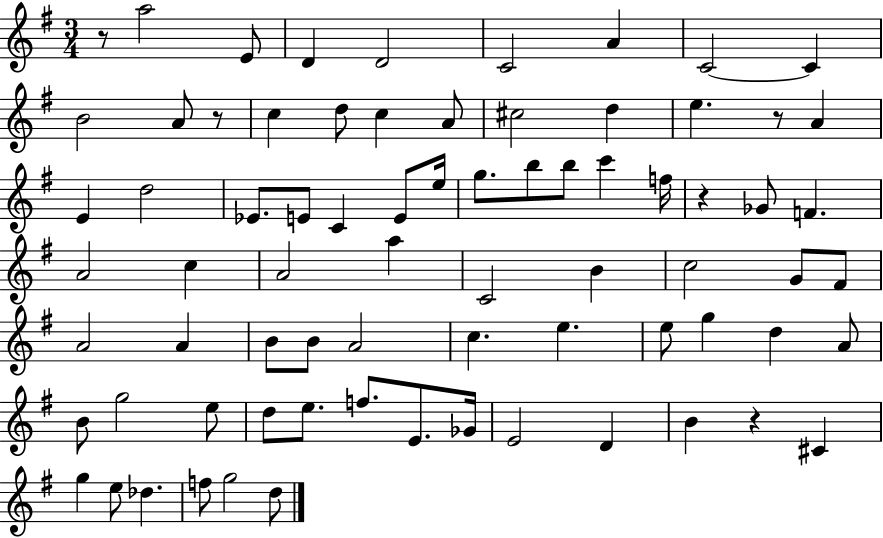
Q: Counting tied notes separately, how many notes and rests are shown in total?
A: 75